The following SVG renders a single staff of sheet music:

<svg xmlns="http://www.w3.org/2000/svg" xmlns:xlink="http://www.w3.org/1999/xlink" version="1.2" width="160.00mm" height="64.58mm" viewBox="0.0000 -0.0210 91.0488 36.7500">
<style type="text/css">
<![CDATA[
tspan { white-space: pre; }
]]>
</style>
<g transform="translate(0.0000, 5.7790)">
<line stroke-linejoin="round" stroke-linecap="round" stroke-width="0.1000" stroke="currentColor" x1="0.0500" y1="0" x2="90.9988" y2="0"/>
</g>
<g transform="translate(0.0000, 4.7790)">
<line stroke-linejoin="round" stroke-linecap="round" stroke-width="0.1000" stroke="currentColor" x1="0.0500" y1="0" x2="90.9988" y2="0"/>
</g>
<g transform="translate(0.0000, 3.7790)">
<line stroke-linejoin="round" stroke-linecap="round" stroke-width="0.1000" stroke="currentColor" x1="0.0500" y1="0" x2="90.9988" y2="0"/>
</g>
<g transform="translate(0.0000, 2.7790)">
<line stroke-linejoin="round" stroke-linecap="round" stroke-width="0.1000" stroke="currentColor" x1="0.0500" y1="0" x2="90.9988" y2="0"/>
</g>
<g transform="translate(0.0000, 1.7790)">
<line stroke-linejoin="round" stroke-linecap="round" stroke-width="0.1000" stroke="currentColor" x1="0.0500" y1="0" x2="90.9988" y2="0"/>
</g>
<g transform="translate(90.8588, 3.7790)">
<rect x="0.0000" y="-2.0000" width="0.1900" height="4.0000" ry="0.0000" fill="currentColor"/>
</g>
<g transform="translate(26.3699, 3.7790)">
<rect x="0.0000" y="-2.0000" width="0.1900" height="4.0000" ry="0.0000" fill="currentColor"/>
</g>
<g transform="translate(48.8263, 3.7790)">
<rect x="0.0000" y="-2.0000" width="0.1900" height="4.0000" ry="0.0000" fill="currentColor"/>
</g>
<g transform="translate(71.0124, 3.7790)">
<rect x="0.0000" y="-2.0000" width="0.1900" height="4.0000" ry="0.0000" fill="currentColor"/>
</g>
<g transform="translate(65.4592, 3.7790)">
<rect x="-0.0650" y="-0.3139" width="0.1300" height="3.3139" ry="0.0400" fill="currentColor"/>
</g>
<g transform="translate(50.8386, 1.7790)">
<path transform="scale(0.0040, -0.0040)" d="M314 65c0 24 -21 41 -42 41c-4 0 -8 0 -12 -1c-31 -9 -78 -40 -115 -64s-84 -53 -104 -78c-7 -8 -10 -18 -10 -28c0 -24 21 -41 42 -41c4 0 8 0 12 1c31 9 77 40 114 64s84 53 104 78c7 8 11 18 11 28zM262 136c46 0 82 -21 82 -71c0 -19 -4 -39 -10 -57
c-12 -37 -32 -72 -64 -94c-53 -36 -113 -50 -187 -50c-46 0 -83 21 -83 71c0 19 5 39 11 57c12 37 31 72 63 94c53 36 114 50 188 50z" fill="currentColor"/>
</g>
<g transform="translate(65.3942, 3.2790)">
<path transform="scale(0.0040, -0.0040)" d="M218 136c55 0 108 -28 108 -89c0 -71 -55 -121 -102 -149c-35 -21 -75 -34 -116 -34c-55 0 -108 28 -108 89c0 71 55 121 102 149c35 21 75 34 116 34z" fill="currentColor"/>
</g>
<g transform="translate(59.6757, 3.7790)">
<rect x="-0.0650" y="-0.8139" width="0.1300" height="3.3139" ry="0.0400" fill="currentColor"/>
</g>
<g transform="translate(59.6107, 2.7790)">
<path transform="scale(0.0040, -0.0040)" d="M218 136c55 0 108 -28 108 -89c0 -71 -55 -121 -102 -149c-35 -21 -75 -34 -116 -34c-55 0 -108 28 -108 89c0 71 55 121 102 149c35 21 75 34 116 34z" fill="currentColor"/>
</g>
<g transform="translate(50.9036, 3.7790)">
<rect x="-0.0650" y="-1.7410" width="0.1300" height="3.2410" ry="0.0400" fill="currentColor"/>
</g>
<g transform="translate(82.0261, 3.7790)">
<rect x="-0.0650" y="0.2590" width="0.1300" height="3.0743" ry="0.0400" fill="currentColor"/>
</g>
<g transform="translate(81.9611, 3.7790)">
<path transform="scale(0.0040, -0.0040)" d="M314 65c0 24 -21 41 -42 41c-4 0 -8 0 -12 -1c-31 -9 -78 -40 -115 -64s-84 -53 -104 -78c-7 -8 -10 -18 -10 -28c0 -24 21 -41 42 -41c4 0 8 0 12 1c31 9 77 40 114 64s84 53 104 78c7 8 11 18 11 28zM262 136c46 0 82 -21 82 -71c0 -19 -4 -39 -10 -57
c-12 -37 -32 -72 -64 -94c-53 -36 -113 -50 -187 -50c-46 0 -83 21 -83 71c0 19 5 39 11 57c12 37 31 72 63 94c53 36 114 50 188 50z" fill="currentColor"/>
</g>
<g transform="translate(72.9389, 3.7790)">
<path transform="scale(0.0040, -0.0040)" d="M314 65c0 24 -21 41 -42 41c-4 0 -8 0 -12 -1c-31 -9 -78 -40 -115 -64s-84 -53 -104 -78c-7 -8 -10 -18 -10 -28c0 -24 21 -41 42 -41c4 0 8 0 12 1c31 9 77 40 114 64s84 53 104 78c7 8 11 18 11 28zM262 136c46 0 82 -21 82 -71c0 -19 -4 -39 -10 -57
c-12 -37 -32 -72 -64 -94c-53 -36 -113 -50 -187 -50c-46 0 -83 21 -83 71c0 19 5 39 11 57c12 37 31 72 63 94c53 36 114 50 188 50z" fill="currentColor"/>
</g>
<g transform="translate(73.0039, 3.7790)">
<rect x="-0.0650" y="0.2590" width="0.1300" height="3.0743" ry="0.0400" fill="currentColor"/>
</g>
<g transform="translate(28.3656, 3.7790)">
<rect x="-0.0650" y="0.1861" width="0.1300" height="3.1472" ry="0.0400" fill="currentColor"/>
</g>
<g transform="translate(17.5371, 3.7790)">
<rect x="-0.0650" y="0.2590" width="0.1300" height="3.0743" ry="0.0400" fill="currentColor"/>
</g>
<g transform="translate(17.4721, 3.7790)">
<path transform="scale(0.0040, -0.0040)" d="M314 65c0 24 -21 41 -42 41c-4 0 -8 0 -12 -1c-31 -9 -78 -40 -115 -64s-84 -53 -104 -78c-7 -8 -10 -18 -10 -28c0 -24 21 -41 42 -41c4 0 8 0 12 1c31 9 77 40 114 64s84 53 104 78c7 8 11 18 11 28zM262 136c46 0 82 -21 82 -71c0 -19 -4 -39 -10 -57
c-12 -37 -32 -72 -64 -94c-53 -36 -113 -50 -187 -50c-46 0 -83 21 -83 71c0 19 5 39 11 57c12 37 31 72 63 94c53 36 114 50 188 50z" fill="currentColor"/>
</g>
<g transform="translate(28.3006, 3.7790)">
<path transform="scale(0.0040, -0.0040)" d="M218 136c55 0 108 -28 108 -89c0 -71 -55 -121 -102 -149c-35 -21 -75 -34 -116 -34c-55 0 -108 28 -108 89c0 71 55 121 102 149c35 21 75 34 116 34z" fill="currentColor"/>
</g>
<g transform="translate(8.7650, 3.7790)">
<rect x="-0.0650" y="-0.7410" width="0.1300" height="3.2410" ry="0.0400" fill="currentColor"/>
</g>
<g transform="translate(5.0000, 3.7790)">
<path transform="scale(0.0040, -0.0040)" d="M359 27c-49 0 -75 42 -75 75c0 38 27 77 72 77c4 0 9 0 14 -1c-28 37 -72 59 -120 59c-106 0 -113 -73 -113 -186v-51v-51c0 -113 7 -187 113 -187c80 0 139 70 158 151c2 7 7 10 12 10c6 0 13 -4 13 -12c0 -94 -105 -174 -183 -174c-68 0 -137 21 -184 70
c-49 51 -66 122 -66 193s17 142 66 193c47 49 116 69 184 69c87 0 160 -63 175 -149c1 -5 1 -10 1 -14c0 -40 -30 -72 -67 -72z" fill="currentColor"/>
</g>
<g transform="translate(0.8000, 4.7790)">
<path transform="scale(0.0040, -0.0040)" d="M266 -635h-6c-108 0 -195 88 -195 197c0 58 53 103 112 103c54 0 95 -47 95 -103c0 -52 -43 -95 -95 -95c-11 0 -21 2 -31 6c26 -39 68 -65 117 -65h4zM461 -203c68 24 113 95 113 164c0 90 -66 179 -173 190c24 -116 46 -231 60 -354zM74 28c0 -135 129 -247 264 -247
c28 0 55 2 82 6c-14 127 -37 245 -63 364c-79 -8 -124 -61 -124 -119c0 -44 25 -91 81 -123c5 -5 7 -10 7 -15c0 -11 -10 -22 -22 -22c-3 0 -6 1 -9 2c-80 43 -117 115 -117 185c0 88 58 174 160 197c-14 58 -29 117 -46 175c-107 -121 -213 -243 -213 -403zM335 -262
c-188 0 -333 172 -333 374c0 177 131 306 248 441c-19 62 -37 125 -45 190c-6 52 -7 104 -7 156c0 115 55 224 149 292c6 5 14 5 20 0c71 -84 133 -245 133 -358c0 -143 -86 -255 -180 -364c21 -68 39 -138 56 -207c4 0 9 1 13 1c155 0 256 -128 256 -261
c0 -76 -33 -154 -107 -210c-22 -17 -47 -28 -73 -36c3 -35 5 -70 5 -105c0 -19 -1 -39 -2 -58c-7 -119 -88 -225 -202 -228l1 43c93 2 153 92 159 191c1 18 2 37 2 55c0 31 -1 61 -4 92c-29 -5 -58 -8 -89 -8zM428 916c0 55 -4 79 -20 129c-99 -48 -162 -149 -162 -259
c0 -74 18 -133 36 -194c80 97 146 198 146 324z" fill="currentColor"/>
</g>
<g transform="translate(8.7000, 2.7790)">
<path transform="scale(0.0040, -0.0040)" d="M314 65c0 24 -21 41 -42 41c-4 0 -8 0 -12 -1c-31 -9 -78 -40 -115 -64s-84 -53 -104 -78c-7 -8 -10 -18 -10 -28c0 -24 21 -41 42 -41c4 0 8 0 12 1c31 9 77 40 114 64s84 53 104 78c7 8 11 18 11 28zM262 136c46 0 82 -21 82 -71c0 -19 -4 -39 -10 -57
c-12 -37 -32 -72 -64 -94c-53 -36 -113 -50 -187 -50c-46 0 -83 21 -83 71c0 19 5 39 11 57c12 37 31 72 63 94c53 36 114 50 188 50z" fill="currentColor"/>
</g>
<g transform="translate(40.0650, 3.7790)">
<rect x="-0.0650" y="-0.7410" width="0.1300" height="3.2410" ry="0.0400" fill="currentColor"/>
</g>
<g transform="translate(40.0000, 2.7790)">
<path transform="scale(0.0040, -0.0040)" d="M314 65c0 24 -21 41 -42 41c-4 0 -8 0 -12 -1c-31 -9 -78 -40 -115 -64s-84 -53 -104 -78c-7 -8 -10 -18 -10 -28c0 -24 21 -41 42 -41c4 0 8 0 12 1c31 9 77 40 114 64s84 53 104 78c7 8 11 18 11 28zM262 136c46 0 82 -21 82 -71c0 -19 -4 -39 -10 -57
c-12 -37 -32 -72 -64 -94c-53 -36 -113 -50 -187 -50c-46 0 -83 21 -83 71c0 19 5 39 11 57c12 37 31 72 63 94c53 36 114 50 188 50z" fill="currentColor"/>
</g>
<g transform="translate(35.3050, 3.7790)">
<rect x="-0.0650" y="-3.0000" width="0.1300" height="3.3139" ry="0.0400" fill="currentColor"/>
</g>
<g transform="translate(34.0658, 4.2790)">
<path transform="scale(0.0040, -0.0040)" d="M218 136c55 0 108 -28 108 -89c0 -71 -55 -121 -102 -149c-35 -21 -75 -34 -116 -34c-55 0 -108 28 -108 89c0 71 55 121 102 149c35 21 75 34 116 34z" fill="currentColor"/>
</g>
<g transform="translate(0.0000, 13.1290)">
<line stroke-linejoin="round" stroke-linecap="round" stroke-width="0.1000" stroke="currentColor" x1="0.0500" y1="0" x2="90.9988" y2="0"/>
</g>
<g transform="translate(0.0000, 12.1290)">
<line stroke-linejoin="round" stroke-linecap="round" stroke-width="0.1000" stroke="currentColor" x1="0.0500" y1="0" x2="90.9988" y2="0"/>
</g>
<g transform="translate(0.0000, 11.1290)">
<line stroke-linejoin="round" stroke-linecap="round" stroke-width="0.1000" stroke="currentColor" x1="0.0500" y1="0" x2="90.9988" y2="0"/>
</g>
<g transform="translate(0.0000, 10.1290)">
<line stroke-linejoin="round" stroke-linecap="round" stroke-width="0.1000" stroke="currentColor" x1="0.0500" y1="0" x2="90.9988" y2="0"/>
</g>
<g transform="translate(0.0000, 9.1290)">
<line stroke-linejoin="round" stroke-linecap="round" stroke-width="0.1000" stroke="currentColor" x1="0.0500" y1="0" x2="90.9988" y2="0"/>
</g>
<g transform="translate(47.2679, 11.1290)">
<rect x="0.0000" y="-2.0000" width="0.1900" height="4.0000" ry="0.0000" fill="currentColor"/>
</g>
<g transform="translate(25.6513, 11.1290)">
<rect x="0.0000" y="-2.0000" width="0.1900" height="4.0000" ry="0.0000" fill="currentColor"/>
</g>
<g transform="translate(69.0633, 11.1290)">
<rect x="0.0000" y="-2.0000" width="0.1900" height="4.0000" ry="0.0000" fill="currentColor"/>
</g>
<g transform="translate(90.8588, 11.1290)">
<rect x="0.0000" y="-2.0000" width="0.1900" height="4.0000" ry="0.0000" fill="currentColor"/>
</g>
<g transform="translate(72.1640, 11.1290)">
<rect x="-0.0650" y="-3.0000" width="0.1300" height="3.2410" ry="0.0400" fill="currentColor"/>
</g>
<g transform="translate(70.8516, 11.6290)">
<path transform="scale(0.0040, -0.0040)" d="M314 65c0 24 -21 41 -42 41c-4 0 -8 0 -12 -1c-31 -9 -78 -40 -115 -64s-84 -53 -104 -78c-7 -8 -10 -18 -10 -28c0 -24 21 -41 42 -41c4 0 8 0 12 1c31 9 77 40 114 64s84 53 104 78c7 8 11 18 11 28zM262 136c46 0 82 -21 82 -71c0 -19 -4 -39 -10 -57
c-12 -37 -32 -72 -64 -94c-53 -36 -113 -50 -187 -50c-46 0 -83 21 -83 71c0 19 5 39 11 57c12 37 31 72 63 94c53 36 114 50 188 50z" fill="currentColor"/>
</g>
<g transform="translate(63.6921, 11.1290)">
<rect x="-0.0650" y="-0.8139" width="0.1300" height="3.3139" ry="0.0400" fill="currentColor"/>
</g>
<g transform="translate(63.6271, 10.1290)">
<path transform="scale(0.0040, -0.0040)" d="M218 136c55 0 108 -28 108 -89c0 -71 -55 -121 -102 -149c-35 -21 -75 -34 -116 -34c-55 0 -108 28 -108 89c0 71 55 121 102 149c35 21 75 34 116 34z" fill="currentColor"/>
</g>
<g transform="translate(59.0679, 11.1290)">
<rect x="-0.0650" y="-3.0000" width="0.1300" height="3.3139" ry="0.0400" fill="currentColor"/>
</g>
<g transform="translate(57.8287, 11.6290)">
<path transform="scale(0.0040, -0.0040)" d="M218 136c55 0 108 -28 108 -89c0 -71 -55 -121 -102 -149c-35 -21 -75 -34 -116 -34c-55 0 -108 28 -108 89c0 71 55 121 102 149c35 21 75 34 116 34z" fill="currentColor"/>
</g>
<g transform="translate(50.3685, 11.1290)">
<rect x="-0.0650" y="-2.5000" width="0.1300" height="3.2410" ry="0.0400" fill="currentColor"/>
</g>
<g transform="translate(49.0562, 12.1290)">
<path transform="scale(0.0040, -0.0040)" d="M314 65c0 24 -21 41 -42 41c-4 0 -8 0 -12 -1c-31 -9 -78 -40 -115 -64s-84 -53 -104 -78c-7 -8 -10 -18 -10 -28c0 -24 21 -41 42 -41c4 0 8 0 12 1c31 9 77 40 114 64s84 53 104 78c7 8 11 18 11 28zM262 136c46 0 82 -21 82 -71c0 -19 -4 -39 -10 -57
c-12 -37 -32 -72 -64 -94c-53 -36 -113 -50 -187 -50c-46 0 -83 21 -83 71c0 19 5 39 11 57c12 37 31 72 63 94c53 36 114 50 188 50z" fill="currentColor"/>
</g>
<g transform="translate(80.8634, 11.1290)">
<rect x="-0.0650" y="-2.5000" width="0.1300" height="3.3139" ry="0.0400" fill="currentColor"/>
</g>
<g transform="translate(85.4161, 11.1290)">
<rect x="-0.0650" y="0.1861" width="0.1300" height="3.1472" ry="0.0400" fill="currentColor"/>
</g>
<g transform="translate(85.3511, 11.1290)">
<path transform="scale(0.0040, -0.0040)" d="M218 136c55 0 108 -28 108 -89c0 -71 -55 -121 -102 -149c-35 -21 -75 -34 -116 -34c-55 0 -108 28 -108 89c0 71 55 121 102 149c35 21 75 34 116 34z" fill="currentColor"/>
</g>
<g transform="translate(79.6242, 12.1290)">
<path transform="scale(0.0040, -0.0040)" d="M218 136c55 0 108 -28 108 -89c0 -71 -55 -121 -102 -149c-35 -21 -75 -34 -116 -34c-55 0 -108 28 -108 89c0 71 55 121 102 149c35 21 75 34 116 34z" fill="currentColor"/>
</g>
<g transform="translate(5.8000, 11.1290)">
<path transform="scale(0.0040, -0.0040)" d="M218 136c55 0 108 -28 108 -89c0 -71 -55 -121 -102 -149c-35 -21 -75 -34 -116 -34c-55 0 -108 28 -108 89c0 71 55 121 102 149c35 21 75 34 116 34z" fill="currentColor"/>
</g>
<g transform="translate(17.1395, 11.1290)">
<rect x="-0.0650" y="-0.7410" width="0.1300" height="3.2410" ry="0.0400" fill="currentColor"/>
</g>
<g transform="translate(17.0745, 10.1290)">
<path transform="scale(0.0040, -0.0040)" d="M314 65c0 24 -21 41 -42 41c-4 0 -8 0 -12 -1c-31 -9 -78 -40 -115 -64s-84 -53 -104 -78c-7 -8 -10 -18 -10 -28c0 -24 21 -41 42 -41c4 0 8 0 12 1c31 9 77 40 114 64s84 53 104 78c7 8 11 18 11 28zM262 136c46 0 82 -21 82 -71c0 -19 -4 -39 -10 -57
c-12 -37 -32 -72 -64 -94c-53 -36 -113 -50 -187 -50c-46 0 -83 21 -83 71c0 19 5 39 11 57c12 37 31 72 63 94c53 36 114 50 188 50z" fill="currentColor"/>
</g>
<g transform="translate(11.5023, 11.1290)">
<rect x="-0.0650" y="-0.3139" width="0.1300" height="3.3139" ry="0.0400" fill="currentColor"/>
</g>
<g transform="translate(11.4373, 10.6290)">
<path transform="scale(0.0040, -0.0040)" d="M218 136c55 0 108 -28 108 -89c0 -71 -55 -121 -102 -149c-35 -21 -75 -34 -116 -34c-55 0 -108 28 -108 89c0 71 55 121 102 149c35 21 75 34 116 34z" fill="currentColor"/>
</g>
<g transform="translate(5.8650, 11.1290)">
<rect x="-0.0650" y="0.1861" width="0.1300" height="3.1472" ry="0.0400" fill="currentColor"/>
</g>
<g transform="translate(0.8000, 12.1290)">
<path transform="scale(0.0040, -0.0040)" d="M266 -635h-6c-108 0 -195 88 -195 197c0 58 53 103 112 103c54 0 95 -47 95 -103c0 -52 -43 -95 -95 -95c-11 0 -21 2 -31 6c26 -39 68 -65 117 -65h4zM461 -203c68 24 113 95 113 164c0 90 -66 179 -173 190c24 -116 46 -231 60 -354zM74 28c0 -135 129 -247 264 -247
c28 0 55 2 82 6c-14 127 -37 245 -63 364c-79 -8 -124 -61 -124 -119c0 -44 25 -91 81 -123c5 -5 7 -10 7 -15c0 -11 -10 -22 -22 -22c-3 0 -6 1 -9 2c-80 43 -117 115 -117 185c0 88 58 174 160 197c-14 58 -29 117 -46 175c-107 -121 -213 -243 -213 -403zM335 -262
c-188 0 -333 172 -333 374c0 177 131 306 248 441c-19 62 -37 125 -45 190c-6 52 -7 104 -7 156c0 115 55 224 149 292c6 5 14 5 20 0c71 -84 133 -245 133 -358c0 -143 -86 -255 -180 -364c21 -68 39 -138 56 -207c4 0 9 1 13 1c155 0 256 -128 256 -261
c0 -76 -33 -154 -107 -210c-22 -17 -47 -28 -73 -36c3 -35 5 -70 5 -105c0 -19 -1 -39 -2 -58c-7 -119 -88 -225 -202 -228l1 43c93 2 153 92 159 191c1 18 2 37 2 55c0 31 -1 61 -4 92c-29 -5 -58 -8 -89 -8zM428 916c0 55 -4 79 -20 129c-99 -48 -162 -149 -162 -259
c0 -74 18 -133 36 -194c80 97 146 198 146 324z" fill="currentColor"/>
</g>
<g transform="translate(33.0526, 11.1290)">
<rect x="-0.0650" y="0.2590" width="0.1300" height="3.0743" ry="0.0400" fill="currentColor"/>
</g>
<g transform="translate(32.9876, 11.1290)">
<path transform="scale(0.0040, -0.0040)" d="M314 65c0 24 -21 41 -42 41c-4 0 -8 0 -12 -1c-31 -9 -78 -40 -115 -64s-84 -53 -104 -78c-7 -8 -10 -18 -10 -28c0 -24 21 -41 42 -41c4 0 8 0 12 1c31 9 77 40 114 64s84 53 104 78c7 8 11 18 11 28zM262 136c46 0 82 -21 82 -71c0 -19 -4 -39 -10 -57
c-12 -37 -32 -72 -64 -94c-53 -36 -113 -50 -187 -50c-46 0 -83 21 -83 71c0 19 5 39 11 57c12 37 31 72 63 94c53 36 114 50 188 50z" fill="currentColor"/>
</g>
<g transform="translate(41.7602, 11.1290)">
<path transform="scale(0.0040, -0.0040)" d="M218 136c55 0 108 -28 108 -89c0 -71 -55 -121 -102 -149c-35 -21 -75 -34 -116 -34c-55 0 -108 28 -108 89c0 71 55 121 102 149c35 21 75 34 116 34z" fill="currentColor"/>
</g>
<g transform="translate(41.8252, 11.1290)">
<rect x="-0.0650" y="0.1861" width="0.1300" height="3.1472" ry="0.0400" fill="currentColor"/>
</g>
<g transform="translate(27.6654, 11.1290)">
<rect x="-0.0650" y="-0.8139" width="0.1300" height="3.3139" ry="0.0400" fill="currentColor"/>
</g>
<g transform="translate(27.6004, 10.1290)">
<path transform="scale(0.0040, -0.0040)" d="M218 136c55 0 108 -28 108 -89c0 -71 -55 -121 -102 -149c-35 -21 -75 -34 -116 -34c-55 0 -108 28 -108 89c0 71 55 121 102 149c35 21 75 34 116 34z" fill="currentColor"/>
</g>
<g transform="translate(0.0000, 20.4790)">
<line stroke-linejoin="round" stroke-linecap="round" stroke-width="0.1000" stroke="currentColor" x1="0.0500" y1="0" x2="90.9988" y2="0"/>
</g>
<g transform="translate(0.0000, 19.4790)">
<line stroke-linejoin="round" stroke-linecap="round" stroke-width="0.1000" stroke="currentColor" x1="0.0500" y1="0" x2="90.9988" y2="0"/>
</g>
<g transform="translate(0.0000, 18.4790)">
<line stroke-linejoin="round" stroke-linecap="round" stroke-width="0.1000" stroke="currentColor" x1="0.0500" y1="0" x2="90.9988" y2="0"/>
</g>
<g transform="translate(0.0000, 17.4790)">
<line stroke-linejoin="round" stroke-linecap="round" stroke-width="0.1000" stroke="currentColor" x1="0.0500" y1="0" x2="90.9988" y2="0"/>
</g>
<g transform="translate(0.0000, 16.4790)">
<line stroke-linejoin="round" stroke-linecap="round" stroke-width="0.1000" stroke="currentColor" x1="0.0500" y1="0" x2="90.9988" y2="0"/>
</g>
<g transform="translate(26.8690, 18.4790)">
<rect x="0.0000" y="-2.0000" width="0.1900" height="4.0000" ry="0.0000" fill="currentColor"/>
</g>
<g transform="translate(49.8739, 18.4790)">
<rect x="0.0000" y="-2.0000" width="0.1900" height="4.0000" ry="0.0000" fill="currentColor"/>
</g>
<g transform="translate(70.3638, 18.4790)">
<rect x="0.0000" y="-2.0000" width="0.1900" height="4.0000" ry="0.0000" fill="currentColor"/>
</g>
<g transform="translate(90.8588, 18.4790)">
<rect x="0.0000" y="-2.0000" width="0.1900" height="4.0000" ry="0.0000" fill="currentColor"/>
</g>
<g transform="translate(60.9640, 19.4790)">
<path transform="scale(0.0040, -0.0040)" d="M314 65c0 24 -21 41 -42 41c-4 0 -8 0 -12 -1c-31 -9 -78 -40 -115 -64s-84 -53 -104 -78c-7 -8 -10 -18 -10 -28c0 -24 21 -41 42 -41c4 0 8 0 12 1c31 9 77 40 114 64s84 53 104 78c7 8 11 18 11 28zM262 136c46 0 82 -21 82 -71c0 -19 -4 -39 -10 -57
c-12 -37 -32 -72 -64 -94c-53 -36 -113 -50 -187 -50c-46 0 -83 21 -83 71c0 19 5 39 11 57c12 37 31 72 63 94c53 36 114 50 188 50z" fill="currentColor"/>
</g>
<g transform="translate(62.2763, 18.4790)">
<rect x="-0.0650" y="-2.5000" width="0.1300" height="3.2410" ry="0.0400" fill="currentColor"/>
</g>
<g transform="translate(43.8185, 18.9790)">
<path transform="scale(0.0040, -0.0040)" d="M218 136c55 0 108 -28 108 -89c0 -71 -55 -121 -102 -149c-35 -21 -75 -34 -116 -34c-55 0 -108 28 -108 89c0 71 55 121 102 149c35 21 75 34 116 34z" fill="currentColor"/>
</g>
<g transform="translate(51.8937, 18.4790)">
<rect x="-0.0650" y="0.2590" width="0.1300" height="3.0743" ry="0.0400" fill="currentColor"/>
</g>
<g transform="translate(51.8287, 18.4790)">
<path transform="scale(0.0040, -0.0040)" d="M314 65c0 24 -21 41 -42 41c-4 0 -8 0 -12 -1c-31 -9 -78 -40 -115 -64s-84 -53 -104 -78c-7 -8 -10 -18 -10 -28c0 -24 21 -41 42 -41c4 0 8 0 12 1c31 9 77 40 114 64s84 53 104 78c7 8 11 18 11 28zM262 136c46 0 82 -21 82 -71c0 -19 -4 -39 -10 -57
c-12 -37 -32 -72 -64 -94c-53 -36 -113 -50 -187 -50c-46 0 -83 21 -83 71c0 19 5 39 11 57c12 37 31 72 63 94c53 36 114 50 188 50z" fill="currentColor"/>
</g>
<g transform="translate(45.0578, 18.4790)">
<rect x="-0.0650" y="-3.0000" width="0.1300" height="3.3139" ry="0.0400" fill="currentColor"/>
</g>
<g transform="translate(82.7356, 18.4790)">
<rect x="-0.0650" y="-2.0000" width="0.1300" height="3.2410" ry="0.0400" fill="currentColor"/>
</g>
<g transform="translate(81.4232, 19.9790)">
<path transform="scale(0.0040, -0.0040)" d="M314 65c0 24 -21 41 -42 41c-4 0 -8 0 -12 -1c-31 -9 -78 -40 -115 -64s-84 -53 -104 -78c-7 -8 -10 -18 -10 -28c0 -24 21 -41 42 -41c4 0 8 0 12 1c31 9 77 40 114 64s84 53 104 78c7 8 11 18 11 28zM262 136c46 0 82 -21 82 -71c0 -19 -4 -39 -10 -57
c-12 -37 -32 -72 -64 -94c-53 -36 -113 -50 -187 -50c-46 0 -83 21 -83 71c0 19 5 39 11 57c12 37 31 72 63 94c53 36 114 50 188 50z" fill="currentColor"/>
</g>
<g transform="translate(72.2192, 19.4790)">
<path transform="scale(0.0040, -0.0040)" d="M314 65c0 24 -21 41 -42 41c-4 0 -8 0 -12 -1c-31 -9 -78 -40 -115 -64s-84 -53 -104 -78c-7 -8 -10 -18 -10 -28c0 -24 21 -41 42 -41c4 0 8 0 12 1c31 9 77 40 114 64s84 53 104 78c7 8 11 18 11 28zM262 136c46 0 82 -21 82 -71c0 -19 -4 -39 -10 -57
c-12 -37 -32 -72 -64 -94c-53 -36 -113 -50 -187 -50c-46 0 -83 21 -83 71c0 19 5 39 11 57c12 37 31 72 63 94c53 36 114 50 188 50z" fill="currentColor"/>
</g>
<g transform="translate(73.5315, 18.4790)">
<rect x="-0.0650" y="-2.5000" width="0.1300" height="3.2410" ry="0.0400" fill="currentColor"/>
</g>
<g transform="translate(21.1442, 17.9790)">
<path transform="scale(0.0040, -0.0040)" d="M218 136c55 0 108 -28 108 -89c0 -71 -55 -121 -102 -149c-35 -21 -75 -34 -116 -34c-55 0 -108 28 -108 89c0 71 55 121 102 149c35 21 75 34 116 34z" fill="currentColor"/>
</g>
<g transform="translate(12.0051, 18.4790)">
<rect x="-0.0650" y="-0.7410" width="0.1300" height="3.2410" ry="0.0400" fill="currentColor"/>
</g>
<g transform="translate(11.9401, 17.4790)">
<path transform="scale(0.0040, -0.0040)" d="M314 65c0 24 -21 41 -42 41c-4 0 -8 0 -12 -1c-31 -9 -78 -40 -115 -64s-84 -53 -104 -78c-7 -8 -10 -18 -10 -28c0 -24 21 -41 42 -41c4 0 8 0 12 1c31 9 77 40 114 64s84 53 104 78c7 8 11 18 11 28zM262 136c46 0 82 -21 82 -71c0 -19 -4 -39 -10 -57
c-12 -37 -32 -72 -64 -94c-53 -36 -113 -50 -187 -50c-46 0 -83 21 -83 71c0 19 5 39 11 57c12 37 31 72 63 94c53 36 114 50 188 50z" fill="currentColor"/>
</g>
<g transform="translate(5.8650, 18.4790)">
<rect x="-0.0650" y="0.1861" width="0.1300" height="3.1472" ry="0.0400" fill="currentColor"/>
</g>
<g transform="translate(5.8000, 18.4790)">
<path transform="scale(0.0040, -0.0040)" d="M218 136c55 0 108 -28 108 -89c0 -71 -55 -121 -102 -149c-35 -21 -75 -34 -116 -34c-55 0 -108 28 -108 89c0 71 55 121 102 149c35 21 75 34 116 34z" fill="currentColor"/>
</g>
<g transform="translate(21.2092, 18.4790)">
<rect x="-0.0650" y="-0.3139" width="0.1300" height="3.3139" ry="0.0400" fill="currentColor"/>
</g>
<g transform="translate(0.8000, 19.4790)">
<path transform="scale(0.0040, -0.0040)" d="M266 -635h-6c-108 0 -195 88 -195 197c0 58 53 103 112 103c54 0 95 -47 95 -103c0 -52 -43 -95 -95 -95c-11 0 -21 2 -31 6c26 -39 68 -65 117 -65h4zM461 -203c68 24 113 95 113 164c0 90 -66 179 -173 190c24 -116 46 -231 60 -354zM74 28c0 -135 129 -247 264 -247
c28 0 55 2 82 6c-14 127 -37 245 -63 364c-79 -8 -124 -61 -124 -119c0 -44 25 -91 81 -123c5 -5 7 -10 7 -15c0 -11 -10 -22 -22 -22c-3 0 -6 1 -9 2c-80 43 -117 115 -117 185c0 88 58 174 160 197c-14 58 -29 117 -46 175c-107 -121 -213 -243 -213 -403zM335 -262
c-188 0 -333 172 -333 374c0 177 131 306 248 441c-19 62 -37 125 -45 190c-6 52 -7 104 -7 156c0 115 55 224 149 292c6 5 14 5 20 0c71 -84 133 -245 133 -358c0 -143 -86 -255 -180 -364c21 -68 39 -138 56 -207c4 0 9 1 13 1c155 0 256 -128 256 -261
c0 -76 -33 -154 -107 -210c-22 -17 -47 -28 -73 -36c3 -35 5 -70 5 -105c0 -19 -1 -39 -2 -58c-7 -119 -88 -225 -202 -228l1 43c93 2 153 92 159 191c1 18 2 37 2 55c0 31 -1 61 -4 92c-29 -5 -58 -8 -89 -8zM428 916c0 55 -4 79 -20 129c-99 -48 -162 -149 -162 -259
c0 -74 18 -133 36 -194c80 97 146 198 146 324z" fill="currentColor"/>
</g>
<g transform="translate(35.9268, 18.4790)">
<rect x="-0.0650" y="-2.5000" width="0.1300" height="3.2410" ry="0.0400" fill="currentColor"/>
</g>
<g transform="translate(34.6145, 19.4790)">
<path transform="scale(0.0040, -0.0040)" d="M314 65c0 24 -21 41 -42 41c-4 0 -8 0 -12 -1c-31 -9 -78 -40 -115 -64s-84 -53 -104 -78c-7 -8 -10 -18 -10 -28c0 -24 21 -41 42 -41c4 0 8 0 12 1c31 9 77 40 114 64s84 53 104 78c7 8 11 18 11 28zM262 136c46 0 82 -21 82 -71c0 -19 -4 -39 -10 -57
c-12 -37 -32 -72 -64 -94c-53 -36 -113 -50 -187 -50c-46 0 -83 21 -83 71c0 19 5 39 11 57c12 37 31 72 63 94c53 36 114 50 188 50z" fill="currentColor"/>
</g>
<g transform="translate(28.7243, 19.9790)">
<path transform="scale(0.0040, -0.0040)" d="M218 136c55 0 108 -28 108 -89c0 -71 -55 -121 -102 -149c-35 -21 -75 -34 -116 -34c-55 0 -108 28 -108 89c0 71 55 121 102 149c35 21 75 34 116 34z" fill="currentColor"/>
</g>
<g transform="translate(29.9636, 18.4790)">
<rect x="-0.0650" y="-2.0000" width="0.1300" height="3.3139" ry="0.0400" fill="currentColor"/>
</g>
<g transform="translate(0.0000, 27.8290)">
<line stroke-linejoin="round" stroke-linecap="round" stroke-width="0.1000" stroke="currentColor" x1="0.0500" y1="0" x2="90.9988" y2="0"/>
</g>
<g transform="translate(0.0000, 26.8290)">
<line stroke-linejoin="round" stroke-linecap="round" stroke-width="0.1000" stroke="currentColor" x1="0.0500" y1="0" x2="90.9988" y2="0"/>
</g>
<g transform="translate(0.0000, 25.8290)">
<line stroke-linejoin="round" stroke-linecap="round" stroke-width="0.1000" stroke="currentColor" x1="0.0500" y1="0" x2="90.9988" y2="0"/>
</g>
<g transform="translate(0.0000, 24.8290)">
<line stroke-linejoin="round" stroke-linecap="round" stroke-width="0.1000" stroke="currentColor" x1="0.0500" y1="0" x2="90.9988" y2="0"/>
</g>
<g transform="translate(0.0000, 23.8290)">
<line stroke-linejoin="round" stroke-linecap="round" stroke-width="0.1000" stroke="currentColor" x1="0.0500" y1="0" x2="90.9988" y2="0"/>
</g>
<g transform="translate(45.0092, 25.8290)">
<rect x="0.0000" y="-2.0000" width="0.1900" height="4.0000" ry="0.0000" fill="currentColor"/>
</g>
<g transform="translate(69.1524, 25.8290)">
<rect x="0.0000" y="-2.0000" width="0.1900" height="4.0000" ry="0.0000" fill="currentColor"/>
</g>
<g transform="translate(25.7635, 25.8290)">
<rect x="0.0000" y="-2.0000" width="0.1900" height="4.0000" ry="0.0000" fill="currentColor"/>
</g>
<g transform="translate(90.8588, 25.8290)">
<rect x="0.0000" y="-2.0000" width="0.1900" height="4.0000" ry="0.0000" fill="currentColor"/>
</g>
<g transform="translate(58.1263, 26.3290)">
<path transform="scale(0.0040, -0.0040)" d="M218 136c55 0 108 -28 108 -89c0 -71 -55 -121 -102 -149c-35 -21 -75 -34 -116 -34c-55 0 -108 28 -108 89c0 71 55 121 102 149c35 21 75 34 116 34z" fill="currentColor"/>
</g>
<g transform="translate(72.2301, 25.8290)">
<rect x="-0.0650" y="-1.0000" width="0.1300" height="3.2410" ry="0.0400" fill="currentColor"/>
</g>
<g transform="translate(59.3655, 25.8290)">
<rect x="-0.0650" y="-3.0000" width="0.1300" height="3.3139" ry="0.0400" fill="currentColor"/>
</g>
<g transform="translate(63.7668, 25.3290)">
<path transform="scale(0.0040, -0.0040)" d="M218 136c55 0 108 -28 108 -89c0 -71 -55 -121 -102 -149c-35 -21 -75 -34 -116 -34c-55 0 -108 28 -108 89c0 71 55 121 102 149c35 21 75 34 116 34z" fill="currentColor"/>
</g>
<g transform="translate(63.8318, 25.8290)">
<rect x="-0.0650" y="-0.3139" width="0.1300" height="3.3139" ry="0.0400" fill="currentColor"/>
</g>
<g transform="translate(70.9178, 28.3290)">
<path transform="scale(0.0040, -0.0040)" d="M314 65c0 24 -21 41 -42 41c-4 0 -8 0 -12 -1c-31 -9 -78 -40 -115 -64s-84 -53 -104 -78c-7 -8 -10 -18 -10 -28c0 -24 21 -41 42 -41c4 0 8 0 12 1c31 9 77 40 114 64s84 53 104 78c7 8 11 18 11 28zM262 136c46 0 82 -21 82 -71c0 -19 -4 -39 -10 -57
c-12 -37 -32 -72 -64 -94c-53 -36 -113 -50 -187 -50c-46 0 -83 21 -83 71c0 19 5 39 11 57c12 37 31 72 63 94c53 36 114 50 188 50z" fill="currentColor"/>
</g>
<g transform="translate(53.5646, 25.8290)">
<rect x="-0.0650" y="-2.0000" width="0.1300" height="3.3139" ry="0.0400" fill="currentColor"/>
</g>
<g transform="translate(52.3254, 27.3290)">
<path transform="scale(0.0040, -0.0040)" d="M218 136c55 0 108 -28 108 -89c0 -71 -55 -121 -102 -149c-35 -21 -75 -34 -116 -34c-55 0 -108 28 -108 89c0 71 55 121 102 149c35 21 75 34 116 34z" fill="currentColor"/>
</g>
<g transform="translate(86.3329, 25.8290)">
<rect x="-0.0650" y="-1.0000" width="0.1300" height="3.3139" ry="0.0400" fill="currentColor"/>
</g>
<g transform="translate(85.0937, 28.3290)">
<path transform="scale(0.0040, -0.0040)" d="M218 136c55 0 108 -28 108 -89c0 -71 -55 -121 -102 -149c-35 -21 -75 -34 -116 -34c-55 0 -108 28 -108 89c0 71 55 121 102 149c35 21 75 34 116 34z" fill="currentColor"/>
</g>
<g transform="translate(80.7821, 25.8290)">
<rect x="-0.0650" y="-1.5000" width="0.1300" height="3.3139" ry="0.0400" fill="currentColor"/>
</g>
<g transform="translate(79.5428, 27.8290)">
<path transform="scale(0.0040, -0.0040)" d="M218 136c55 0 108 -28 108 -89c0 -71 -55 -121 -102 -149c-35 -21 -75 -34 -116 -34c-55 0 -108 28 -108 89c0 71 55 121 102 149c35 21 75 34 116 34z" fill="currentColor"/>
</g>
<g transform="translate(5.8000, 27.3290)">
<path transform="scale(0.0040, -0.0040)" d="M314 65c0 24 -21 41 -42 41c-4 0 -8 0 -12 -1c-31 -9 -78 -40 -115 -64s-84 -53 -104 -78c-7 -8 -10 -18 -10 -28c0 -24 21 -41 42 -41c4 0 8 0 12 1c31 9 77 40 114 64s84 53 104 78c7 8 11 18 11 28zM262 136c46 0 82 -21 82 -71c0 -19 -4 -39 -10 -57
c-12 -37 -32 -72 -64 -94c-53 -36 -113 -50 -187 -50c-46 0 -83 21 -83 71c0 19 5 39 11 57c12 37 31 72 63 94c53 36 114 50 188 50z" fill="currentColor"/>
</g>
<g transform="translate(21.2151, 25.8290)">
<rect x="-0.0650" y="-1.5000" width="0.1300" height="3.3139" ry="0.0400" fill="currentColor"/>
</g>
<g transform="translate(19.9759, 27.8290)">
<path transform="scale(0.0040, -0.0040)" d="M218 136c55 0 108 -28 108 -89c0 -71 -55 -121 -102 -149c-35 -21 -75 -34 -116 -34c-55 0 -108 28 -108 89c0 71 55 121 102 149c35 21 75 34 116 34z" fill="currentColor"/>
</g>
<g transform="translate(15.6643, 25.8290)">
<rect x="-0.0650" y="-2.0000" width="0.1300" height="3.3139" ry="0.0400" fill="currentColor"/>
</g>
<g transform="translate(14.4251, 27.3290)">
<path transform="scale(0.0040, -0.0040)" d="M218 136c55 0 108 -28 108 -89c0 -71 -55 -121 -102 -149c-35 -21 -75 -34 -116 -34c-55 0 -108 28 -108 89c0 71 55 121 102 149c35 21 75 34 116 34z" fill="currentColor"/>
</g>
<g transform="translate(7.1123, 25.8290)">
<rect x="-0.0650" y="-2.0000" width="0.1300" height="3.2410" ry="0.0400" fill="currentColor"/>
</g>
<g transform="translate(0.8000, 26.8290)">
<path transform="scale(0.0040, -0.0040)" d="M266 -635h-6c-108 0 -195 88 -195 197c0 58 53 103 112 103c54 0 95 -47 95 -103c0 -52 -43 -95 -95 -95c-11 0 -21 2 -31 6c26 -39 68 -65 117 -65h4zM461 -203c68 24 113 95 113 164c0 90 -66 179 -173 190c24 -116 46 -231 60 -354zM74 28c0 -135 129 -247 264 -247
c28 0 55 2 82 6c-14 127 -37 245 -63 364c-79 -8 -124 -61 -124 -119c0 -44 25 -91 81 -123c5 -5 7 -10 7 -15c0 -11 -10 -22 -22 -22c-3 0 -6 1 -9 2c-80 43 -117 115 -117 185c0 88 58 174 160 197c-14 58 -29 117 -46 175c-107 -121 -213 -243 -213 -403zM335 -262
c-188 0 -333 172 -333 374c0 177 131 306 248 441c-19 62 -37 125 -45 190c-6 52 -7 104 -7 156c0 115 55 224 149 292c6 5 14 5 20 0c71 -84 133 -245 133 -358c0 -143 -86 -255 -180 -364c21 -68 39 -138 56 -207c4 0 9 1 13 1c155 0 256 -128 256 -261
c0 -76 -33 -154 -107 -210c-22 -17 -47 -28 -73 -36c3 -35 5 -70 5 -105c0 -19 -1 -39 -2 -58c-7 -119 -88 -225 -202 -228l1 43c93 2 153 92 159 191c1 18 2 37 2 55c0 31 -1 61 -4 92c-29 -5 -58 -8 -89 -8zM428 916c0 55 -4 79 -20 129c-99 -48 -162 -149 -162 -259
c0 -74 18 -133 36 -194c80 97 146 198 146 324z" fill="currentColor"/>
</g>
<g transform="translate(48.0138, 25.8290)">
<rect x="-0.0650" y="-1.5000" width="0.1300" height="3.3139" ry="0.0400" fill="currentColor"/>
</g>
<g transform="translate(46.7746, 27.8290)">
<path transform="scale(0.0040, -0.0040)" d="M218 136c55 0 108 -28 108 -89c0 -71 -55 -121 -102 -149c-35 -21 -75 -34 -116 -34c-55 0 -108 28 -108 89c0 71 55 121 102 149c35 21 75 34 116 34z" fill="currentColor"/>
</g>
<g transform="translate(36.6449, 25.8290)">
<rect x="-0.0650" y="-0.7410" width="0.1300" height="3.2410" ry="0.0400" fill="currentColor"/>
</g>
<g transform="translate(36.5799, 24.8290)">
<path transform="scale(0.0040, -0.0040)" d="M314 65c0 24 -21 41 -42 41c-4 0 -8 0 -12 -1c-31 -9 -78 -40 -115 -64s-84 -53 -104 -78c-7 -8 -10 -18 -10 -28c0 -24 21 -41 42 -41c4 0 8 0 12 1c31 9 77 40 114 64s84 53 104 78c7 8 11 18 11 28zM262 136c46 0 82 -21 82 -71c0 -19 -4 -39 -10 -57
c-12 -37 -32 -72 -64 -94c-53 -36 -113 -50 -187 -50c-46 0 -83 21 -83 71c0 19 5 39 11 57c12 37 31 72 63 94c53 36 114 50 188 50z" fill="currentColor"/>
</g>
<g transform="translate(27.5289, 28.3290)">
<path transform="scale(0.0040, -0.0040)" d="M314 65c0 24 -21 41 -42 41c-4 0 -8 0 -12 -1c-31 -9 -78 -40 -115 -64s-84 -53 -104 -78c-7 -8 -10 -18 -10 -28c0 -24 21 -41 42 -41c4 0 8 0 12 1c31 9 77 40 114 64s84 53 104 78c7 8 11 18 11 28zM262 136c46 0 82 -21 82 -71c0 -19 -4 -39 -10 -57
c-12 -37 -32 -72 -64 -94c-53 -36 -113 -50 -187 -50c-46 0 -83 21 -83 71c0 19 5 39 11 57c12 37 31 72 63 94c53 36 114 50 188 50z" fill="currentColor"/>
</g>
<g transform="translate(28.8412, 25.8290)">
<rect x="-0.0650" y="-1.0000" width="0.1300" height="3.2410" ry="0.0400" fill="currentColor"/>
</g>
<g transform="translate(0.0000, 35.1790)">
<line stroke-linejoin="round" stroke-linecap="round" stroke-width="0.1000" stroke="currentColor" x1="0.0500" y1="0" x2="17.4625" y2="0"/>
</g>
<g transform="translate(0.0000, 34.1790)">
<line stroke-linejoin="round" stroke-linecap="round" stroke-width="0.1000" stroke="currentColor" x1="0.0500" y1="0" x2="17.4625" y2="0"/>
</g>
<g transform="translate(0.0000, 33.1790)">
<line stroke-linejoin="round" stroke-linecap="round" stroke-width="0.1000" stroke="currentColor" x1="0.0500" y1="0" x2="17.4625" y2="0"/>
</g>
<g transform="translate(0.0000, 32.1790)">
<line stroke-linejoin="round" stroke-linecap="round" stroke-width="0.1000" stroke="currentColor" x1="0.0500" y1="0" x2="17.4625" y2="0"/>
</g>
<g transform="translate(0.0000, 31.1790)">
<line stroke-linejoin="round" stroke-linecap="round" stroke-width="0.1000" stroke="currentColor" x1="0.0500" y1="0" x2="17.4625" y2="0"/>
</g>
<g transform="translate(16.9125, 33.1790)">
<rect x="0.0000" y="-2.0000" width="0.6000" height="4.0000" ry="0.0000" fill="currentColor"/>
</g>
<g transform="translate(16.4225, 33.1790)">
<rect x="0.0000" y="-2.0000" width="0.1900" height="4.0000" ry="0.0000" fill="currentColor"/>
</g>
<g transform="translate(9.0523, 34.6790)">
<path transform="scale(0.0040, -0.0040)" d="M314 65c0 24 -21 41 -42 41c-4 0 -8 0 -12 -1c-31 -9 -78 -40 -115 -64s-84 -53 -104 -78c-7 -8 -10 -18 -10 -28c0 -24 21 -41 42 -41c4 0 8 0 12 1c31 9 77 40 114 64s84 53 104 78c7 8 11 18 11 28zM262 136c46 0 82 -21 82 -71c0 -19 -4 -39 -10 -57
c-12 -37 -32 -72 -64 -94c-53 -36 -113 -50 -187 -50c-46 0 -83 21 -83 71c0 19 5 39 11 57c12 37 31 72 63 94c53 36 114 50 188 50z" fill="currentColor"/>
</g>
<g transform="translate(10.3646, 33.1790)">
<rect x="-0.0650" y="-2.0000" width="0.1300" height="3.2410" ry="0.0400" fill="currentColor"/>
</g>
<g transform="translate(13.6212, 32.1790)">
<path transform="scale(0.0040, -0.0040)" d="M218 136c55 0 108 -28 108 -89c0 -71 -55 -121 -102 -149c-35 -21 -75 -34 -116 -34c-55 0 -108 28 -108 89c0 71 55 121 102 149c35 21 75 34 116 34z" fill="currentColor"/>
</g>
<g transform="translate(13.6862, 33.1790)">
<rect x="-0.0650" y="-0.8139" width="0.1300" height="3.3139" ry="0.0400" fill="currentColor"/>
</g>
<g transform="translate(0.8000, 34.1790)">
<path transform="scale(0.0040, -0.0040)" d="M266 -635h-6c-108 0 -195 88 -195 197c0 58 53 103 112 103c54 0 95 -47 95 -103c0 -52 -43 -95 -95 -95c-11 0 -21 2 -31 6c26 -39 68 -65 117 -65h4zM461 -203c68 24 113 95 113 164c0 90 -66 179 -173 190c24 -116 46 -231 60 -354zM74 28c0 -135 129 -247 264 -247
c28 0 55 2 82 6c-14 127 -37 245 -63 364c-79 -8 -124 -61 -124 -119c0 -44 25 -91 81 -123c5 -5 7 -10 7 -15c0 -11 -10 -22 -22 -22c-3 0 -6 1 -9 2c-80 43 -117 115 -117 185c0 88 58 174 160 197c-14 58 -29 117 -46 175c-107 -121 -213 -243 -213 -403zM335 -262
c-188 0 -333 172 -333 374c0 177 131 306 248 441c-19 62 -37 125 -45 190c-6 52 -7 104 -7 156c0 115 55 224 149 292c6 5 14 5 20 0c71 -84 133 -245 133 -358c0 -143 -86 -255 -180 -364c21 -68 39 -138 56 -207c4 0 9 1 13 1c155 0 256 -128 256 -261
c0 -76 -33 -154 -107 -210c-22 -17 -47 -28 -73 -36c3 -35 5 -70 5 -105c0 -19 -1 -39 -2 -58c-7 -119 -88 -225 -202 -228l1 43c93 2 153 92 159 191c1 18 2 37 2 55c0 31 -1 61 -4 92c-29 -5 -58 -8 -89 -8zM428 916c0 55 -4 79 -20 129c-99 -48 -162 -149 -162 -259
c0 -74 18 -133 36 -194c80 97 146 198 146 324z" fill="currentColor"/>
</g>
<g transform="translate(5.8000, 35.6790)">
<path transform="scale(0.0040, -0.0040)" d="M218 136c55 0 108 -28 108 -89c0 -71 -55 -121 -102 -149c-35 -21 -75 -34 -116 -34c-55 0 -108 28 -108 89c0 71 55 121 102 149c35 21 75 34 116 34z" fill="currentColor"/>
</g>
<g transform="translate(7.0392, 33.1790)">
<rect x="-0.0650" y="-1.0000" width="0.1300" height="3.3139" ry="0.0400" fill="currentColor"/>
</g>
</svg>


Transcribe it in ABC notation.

X:1
T:
M:C
L:1/8
K:C
d4 B4 | B2 A2 d4 | f4 d2 c2 | B4 B4 |
B2 c2 d4 | d2 B4 B2 | G4 A2 d2 | A4 G2 B2 |
B2 d4 c2 | F2 G4 A2 | B4 G4 | G4 F4 |
F4 F2 E2 | D4 d4 | E2 F2 A2 c2 | D4 E2 D2 |
D2 F4 d2 |]